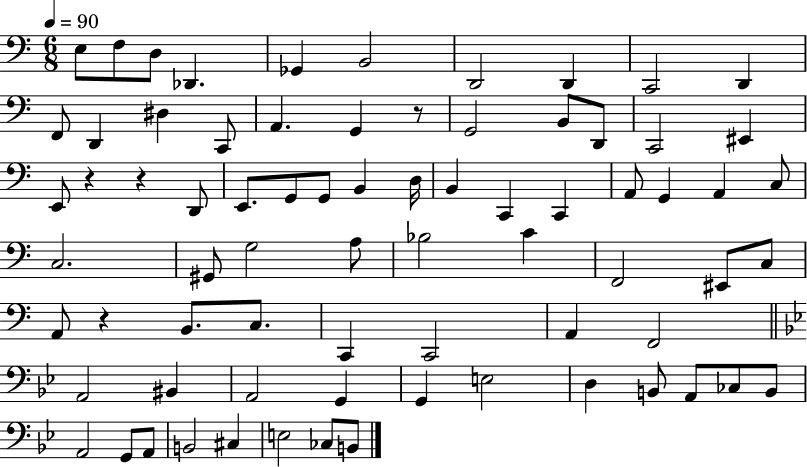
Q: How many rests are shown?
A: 4